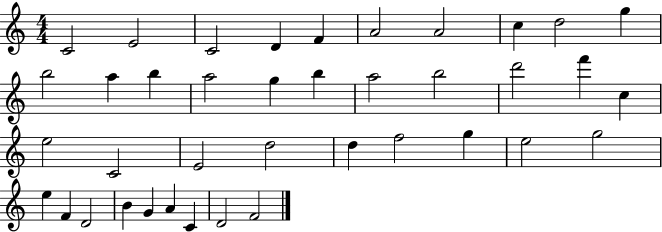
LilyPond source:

{
  \clef treble
  \numericTimeSignature
  \time 4/4
  \key c \major
  c'2 e'2 | c'2 d'4 f'4 | a'2 a'2 | c''4 d''2 g''4 | \break b''2 a''4 b''4 | a''2 g''4 b''4 | a''2 b''2 | d'''2 f'''4 c''4 | \break e''2 c'2 | e'2 d''2 | d''4 f''2 g''4 | e''2 g''2 | \break e''4 f'4 d'2 | b'4 g'4 a'4 c'4 | d'2 f'2 | \bar "|."
}